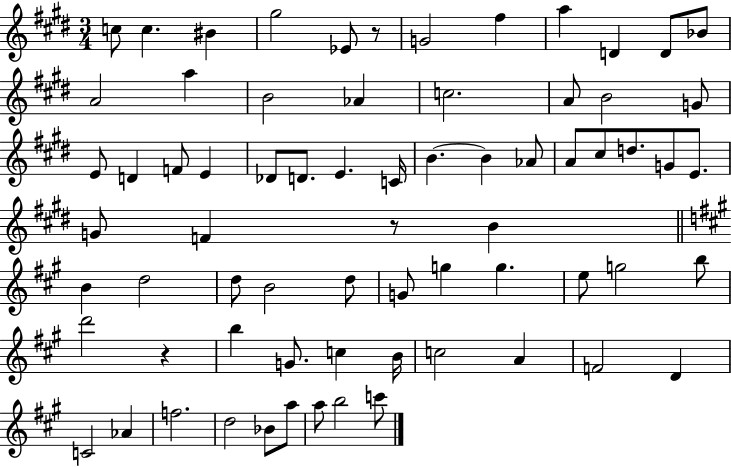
C5/e C5/q. B#4/q G#5/h Eb4/e R/e G4/h F#5/q A5/q D4/q D4/e Bb4/e A4/h A5/q B4/h Ab4/q C5/h. A4/e B4/h G4/e E4/e D4/q F4/e E4/q Db4/e D4/e. E4/q. C4/s B4/q. B4/q Ab4/e A4/e C#5/e D5/e. G4/e E4/e. G4/e F4/q R/e B4/q B4/q D5/h D5/e B4/h D5/e G4/e G5/q G5/q. E5/e G5/h B5/e D6/h R/q B5/q G4/e. C5/q B4/s C5/h A4/q F4/h D4/q C4/h Ab4/q F5/h. D5/h Bb4/e A5/e A5/e B5/h C6/e